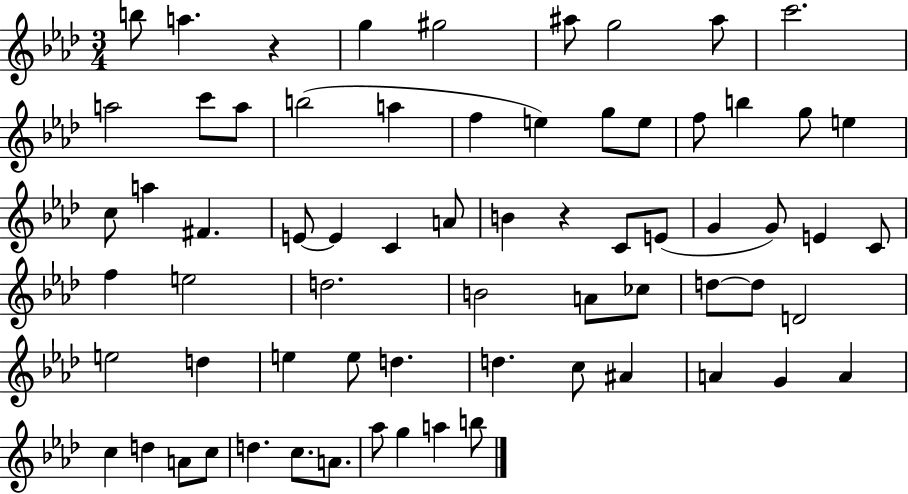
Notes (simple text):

B5/e A5/q. R/q G5/q G#5/h A#5/e G5/h A#5/e C6/h. A5/h C6/e A5/e B5/h A5/q F5/q E5/q G5/e E5/e F5/e B5/q G5/e E5/q C5/e A5/q F#4/q. E4/e E4/q C4/q A4/e B4/q R/q C4/e E4/e G4/q G4/e E4/q C4/e F5/q E5/h D5/h. B4/h A4/e Cb5/e D5/e D5/e D4/h E5/h D5/q E5/q E5/e D5/q. D5/q. C5/e A#4/q A4/q G4/q A4/q C5/q D5/q A4/e C5/e D5/q. C5/e. A4/e. Ab5/e G5/q A5/q B5/e